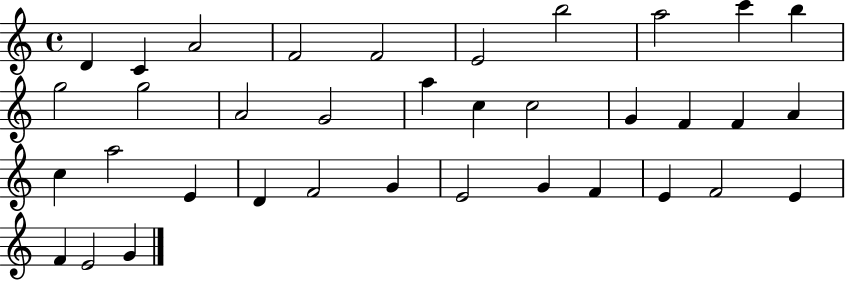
D4/q C4/q A4/h F4/h F4/h E4/h B5/h A5/h C6/q B5/q G5/h G5/h A4/h G4/h A5/q C5/q C5/h G4/q F4/q F4/q A4/q C5/q A5/h E4/q D4/q F4/h G4/q E4/h G4/q F4/q E4/q F4/h E4/q F4/q E4/h G4/q